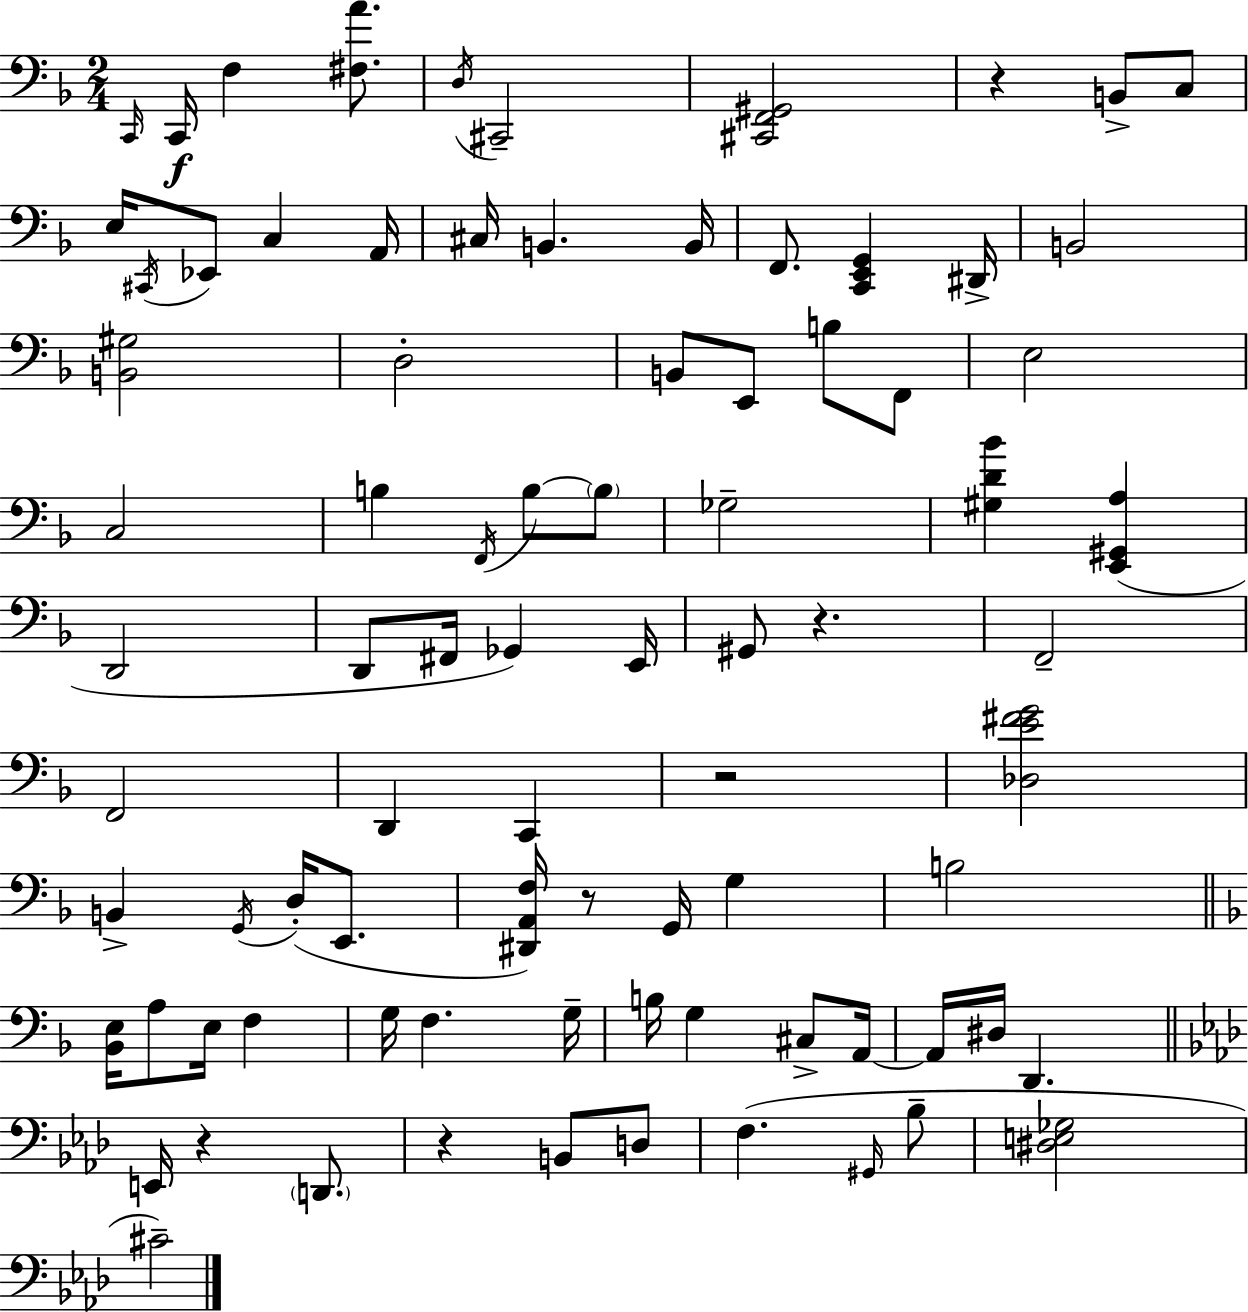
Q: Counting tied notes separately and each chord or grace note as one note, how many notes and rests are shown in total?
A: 84